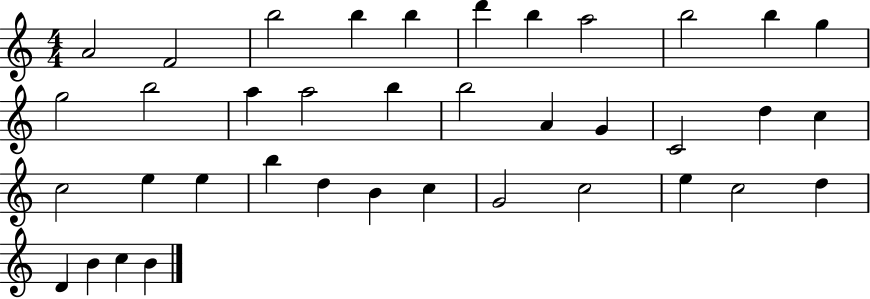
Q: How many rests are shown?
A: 0